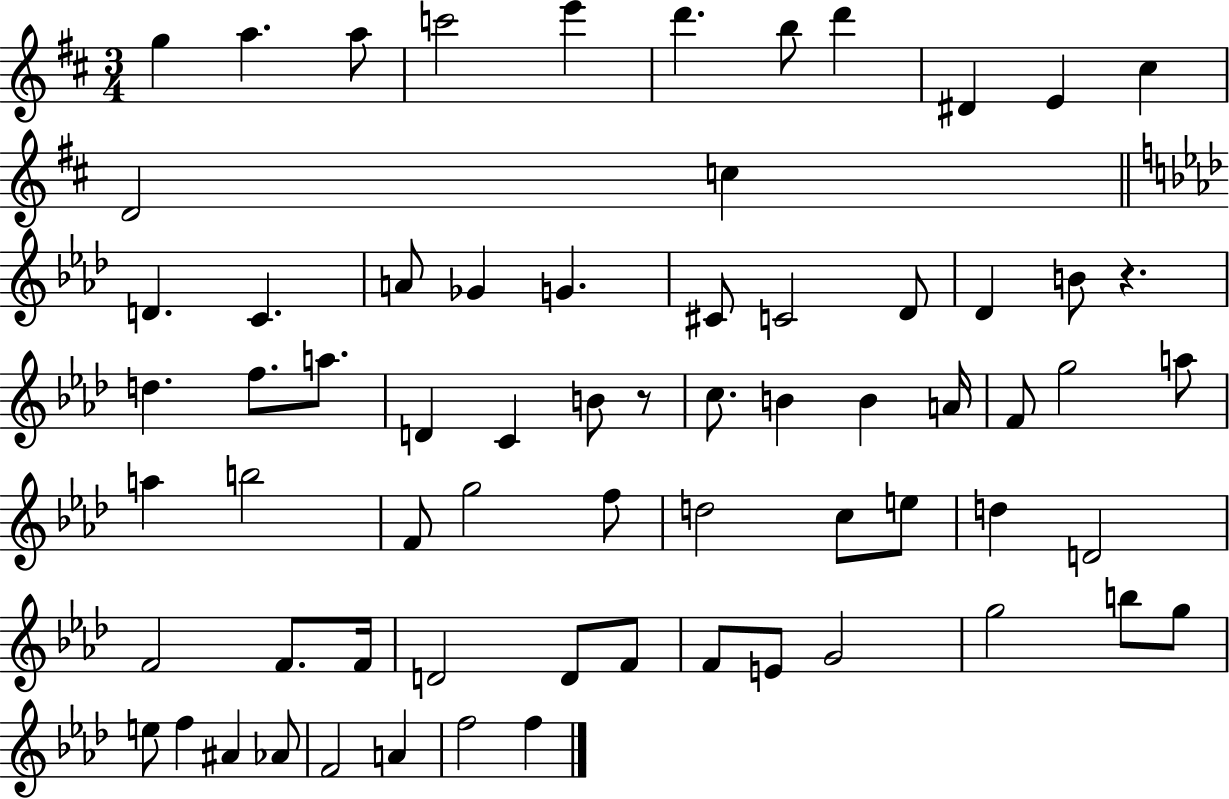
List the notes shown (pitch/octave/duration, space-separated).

G5/q A5/q. A5/e C6/h E6/q D6/q. B5/e D6/q D#4/q E4/q C#5/q D4/h C5/q D4/q. C4/q. A4/e Gb4/q G4/q. C#4/e C4/h Db4/e Db4/q B4/e R/q. D5/q. F5/e. A5/e. D4/q C4/q B4/e R/e C5/e. B4/q B4/q A4/s F4/e G5/h A5/e A5/q B5/h F4/e G5/h F5/e D5/h C5/e E5/e D5/q D4/h F4/h F4/e. F4/s D4/h D4/e F4/e F4/e E4/e G4/h G5/h B5/e G5/e E5/e F5/q A#4/q Ab4/e F4/h A4/q F5/h F5/q